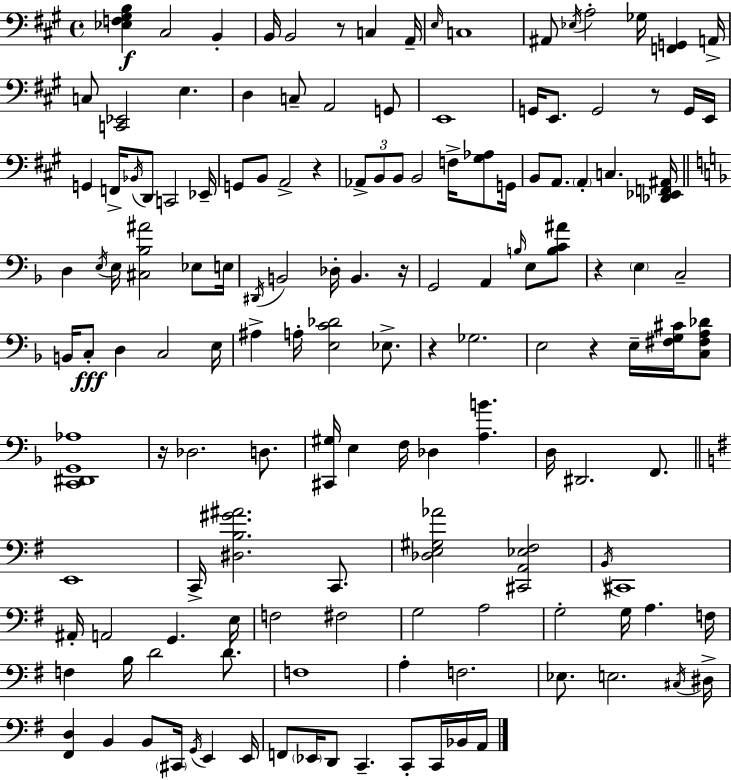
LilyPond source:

{
  \clef bass
  \time 4/4
  \defaultTimeSignature
  \key a \major
  <ees f gis b>4\f cis2 b,4-. | b,16 b,2 r8 c4 a,16-- | \grace { e16 } c1 | ais,8 \acciaccatura { ees16 } a2-. ges16 <f, g,>4 a,16-> | \break c8 <c, ees,>2 e4. | d4 c8-- a,2 g,8 | e,1 | g,16 e,8. g,2 r8 g,16 e,16 | \break g,4 f,16-> \acciaccatura { bes,16 } d,8 c,2 ees,16-- | g,8 b,8 a,2-> r4 | \tuplet 3/2 { aes,8-> b,8 b,8 } b,2 f16-> <gis aes>8 g,16 | b,8 a,8. \parenthesize a,4-. c4. <des, ees, f, ais,>16 | \break \bar "||" \break \key f \major d4 \acciaccatura { e16 } e16 <cis bes ais'>2 ees8 e16 | \acciaccatura { dis,16 } b,2 des16-. b,4. r16 | g,2 a,4 \grace { b16 } e8 <b c' ais'>8 | r4 \parenthesize e4 c2-- | \break b,16 c8-.\fff d4 c2 e16 | ais4-> a16-. <e c' des'>2 ees8.-> | r4 ges2. | e2 r4 e16-- <fis g cis'>16 <c fis a des'>8 | \break <c, dis, g, aes>1 | r16 des2. d8. | <cis, gis>16 e4 f16 des4 <a b'>4. | d16 dis,2. f,8. | \break \bar "||" \break \key g \major e,1 | c,16-> <dis b gis' ais'>2. c,8. | <des e gis aes'>2 <cis, a, ees fis>2 | \acciaccatura { b,16 } cis,1 | \break ais,16-. a,2 g,4. e16 | f2 fis2 | g2 a2 | g2-. g16 a4. f16 | \break f4 b16 d'2 d'8. | f1 | a4-. f2. | ees8. e2. \acciaccatura { cis16 } dis16-> | \break <fis, d>4 b,4 b,8 \parenthesize cis,16 \acciaccatura { g,16 } e,4 e,16 | f,8 \parenthesize ees,16 d,8 c,4.-- c,8-. c,16 bes,16 a,16 | \bar "|."
}